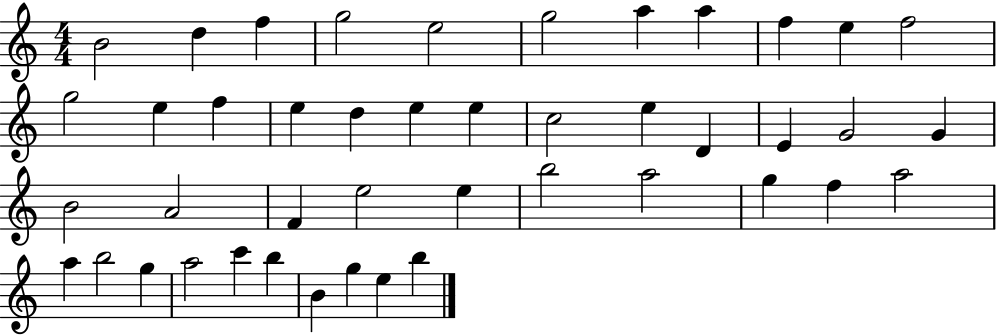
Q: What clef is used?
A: treble